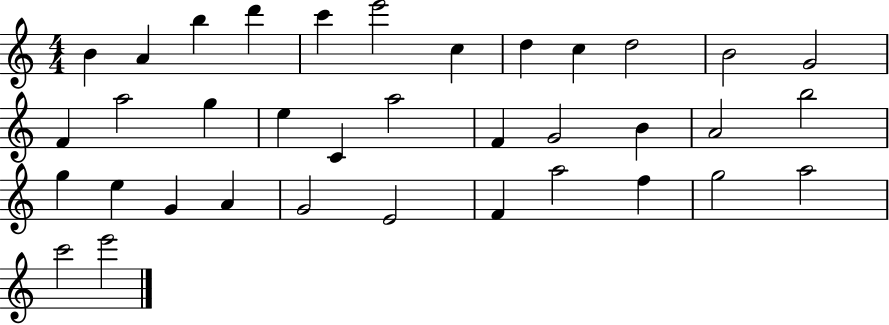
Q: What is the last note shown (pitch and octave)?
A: E6